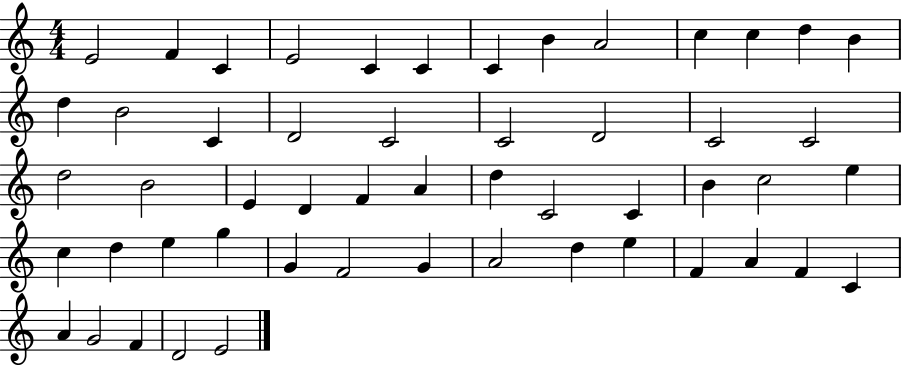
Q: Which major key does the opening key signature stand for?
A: C major